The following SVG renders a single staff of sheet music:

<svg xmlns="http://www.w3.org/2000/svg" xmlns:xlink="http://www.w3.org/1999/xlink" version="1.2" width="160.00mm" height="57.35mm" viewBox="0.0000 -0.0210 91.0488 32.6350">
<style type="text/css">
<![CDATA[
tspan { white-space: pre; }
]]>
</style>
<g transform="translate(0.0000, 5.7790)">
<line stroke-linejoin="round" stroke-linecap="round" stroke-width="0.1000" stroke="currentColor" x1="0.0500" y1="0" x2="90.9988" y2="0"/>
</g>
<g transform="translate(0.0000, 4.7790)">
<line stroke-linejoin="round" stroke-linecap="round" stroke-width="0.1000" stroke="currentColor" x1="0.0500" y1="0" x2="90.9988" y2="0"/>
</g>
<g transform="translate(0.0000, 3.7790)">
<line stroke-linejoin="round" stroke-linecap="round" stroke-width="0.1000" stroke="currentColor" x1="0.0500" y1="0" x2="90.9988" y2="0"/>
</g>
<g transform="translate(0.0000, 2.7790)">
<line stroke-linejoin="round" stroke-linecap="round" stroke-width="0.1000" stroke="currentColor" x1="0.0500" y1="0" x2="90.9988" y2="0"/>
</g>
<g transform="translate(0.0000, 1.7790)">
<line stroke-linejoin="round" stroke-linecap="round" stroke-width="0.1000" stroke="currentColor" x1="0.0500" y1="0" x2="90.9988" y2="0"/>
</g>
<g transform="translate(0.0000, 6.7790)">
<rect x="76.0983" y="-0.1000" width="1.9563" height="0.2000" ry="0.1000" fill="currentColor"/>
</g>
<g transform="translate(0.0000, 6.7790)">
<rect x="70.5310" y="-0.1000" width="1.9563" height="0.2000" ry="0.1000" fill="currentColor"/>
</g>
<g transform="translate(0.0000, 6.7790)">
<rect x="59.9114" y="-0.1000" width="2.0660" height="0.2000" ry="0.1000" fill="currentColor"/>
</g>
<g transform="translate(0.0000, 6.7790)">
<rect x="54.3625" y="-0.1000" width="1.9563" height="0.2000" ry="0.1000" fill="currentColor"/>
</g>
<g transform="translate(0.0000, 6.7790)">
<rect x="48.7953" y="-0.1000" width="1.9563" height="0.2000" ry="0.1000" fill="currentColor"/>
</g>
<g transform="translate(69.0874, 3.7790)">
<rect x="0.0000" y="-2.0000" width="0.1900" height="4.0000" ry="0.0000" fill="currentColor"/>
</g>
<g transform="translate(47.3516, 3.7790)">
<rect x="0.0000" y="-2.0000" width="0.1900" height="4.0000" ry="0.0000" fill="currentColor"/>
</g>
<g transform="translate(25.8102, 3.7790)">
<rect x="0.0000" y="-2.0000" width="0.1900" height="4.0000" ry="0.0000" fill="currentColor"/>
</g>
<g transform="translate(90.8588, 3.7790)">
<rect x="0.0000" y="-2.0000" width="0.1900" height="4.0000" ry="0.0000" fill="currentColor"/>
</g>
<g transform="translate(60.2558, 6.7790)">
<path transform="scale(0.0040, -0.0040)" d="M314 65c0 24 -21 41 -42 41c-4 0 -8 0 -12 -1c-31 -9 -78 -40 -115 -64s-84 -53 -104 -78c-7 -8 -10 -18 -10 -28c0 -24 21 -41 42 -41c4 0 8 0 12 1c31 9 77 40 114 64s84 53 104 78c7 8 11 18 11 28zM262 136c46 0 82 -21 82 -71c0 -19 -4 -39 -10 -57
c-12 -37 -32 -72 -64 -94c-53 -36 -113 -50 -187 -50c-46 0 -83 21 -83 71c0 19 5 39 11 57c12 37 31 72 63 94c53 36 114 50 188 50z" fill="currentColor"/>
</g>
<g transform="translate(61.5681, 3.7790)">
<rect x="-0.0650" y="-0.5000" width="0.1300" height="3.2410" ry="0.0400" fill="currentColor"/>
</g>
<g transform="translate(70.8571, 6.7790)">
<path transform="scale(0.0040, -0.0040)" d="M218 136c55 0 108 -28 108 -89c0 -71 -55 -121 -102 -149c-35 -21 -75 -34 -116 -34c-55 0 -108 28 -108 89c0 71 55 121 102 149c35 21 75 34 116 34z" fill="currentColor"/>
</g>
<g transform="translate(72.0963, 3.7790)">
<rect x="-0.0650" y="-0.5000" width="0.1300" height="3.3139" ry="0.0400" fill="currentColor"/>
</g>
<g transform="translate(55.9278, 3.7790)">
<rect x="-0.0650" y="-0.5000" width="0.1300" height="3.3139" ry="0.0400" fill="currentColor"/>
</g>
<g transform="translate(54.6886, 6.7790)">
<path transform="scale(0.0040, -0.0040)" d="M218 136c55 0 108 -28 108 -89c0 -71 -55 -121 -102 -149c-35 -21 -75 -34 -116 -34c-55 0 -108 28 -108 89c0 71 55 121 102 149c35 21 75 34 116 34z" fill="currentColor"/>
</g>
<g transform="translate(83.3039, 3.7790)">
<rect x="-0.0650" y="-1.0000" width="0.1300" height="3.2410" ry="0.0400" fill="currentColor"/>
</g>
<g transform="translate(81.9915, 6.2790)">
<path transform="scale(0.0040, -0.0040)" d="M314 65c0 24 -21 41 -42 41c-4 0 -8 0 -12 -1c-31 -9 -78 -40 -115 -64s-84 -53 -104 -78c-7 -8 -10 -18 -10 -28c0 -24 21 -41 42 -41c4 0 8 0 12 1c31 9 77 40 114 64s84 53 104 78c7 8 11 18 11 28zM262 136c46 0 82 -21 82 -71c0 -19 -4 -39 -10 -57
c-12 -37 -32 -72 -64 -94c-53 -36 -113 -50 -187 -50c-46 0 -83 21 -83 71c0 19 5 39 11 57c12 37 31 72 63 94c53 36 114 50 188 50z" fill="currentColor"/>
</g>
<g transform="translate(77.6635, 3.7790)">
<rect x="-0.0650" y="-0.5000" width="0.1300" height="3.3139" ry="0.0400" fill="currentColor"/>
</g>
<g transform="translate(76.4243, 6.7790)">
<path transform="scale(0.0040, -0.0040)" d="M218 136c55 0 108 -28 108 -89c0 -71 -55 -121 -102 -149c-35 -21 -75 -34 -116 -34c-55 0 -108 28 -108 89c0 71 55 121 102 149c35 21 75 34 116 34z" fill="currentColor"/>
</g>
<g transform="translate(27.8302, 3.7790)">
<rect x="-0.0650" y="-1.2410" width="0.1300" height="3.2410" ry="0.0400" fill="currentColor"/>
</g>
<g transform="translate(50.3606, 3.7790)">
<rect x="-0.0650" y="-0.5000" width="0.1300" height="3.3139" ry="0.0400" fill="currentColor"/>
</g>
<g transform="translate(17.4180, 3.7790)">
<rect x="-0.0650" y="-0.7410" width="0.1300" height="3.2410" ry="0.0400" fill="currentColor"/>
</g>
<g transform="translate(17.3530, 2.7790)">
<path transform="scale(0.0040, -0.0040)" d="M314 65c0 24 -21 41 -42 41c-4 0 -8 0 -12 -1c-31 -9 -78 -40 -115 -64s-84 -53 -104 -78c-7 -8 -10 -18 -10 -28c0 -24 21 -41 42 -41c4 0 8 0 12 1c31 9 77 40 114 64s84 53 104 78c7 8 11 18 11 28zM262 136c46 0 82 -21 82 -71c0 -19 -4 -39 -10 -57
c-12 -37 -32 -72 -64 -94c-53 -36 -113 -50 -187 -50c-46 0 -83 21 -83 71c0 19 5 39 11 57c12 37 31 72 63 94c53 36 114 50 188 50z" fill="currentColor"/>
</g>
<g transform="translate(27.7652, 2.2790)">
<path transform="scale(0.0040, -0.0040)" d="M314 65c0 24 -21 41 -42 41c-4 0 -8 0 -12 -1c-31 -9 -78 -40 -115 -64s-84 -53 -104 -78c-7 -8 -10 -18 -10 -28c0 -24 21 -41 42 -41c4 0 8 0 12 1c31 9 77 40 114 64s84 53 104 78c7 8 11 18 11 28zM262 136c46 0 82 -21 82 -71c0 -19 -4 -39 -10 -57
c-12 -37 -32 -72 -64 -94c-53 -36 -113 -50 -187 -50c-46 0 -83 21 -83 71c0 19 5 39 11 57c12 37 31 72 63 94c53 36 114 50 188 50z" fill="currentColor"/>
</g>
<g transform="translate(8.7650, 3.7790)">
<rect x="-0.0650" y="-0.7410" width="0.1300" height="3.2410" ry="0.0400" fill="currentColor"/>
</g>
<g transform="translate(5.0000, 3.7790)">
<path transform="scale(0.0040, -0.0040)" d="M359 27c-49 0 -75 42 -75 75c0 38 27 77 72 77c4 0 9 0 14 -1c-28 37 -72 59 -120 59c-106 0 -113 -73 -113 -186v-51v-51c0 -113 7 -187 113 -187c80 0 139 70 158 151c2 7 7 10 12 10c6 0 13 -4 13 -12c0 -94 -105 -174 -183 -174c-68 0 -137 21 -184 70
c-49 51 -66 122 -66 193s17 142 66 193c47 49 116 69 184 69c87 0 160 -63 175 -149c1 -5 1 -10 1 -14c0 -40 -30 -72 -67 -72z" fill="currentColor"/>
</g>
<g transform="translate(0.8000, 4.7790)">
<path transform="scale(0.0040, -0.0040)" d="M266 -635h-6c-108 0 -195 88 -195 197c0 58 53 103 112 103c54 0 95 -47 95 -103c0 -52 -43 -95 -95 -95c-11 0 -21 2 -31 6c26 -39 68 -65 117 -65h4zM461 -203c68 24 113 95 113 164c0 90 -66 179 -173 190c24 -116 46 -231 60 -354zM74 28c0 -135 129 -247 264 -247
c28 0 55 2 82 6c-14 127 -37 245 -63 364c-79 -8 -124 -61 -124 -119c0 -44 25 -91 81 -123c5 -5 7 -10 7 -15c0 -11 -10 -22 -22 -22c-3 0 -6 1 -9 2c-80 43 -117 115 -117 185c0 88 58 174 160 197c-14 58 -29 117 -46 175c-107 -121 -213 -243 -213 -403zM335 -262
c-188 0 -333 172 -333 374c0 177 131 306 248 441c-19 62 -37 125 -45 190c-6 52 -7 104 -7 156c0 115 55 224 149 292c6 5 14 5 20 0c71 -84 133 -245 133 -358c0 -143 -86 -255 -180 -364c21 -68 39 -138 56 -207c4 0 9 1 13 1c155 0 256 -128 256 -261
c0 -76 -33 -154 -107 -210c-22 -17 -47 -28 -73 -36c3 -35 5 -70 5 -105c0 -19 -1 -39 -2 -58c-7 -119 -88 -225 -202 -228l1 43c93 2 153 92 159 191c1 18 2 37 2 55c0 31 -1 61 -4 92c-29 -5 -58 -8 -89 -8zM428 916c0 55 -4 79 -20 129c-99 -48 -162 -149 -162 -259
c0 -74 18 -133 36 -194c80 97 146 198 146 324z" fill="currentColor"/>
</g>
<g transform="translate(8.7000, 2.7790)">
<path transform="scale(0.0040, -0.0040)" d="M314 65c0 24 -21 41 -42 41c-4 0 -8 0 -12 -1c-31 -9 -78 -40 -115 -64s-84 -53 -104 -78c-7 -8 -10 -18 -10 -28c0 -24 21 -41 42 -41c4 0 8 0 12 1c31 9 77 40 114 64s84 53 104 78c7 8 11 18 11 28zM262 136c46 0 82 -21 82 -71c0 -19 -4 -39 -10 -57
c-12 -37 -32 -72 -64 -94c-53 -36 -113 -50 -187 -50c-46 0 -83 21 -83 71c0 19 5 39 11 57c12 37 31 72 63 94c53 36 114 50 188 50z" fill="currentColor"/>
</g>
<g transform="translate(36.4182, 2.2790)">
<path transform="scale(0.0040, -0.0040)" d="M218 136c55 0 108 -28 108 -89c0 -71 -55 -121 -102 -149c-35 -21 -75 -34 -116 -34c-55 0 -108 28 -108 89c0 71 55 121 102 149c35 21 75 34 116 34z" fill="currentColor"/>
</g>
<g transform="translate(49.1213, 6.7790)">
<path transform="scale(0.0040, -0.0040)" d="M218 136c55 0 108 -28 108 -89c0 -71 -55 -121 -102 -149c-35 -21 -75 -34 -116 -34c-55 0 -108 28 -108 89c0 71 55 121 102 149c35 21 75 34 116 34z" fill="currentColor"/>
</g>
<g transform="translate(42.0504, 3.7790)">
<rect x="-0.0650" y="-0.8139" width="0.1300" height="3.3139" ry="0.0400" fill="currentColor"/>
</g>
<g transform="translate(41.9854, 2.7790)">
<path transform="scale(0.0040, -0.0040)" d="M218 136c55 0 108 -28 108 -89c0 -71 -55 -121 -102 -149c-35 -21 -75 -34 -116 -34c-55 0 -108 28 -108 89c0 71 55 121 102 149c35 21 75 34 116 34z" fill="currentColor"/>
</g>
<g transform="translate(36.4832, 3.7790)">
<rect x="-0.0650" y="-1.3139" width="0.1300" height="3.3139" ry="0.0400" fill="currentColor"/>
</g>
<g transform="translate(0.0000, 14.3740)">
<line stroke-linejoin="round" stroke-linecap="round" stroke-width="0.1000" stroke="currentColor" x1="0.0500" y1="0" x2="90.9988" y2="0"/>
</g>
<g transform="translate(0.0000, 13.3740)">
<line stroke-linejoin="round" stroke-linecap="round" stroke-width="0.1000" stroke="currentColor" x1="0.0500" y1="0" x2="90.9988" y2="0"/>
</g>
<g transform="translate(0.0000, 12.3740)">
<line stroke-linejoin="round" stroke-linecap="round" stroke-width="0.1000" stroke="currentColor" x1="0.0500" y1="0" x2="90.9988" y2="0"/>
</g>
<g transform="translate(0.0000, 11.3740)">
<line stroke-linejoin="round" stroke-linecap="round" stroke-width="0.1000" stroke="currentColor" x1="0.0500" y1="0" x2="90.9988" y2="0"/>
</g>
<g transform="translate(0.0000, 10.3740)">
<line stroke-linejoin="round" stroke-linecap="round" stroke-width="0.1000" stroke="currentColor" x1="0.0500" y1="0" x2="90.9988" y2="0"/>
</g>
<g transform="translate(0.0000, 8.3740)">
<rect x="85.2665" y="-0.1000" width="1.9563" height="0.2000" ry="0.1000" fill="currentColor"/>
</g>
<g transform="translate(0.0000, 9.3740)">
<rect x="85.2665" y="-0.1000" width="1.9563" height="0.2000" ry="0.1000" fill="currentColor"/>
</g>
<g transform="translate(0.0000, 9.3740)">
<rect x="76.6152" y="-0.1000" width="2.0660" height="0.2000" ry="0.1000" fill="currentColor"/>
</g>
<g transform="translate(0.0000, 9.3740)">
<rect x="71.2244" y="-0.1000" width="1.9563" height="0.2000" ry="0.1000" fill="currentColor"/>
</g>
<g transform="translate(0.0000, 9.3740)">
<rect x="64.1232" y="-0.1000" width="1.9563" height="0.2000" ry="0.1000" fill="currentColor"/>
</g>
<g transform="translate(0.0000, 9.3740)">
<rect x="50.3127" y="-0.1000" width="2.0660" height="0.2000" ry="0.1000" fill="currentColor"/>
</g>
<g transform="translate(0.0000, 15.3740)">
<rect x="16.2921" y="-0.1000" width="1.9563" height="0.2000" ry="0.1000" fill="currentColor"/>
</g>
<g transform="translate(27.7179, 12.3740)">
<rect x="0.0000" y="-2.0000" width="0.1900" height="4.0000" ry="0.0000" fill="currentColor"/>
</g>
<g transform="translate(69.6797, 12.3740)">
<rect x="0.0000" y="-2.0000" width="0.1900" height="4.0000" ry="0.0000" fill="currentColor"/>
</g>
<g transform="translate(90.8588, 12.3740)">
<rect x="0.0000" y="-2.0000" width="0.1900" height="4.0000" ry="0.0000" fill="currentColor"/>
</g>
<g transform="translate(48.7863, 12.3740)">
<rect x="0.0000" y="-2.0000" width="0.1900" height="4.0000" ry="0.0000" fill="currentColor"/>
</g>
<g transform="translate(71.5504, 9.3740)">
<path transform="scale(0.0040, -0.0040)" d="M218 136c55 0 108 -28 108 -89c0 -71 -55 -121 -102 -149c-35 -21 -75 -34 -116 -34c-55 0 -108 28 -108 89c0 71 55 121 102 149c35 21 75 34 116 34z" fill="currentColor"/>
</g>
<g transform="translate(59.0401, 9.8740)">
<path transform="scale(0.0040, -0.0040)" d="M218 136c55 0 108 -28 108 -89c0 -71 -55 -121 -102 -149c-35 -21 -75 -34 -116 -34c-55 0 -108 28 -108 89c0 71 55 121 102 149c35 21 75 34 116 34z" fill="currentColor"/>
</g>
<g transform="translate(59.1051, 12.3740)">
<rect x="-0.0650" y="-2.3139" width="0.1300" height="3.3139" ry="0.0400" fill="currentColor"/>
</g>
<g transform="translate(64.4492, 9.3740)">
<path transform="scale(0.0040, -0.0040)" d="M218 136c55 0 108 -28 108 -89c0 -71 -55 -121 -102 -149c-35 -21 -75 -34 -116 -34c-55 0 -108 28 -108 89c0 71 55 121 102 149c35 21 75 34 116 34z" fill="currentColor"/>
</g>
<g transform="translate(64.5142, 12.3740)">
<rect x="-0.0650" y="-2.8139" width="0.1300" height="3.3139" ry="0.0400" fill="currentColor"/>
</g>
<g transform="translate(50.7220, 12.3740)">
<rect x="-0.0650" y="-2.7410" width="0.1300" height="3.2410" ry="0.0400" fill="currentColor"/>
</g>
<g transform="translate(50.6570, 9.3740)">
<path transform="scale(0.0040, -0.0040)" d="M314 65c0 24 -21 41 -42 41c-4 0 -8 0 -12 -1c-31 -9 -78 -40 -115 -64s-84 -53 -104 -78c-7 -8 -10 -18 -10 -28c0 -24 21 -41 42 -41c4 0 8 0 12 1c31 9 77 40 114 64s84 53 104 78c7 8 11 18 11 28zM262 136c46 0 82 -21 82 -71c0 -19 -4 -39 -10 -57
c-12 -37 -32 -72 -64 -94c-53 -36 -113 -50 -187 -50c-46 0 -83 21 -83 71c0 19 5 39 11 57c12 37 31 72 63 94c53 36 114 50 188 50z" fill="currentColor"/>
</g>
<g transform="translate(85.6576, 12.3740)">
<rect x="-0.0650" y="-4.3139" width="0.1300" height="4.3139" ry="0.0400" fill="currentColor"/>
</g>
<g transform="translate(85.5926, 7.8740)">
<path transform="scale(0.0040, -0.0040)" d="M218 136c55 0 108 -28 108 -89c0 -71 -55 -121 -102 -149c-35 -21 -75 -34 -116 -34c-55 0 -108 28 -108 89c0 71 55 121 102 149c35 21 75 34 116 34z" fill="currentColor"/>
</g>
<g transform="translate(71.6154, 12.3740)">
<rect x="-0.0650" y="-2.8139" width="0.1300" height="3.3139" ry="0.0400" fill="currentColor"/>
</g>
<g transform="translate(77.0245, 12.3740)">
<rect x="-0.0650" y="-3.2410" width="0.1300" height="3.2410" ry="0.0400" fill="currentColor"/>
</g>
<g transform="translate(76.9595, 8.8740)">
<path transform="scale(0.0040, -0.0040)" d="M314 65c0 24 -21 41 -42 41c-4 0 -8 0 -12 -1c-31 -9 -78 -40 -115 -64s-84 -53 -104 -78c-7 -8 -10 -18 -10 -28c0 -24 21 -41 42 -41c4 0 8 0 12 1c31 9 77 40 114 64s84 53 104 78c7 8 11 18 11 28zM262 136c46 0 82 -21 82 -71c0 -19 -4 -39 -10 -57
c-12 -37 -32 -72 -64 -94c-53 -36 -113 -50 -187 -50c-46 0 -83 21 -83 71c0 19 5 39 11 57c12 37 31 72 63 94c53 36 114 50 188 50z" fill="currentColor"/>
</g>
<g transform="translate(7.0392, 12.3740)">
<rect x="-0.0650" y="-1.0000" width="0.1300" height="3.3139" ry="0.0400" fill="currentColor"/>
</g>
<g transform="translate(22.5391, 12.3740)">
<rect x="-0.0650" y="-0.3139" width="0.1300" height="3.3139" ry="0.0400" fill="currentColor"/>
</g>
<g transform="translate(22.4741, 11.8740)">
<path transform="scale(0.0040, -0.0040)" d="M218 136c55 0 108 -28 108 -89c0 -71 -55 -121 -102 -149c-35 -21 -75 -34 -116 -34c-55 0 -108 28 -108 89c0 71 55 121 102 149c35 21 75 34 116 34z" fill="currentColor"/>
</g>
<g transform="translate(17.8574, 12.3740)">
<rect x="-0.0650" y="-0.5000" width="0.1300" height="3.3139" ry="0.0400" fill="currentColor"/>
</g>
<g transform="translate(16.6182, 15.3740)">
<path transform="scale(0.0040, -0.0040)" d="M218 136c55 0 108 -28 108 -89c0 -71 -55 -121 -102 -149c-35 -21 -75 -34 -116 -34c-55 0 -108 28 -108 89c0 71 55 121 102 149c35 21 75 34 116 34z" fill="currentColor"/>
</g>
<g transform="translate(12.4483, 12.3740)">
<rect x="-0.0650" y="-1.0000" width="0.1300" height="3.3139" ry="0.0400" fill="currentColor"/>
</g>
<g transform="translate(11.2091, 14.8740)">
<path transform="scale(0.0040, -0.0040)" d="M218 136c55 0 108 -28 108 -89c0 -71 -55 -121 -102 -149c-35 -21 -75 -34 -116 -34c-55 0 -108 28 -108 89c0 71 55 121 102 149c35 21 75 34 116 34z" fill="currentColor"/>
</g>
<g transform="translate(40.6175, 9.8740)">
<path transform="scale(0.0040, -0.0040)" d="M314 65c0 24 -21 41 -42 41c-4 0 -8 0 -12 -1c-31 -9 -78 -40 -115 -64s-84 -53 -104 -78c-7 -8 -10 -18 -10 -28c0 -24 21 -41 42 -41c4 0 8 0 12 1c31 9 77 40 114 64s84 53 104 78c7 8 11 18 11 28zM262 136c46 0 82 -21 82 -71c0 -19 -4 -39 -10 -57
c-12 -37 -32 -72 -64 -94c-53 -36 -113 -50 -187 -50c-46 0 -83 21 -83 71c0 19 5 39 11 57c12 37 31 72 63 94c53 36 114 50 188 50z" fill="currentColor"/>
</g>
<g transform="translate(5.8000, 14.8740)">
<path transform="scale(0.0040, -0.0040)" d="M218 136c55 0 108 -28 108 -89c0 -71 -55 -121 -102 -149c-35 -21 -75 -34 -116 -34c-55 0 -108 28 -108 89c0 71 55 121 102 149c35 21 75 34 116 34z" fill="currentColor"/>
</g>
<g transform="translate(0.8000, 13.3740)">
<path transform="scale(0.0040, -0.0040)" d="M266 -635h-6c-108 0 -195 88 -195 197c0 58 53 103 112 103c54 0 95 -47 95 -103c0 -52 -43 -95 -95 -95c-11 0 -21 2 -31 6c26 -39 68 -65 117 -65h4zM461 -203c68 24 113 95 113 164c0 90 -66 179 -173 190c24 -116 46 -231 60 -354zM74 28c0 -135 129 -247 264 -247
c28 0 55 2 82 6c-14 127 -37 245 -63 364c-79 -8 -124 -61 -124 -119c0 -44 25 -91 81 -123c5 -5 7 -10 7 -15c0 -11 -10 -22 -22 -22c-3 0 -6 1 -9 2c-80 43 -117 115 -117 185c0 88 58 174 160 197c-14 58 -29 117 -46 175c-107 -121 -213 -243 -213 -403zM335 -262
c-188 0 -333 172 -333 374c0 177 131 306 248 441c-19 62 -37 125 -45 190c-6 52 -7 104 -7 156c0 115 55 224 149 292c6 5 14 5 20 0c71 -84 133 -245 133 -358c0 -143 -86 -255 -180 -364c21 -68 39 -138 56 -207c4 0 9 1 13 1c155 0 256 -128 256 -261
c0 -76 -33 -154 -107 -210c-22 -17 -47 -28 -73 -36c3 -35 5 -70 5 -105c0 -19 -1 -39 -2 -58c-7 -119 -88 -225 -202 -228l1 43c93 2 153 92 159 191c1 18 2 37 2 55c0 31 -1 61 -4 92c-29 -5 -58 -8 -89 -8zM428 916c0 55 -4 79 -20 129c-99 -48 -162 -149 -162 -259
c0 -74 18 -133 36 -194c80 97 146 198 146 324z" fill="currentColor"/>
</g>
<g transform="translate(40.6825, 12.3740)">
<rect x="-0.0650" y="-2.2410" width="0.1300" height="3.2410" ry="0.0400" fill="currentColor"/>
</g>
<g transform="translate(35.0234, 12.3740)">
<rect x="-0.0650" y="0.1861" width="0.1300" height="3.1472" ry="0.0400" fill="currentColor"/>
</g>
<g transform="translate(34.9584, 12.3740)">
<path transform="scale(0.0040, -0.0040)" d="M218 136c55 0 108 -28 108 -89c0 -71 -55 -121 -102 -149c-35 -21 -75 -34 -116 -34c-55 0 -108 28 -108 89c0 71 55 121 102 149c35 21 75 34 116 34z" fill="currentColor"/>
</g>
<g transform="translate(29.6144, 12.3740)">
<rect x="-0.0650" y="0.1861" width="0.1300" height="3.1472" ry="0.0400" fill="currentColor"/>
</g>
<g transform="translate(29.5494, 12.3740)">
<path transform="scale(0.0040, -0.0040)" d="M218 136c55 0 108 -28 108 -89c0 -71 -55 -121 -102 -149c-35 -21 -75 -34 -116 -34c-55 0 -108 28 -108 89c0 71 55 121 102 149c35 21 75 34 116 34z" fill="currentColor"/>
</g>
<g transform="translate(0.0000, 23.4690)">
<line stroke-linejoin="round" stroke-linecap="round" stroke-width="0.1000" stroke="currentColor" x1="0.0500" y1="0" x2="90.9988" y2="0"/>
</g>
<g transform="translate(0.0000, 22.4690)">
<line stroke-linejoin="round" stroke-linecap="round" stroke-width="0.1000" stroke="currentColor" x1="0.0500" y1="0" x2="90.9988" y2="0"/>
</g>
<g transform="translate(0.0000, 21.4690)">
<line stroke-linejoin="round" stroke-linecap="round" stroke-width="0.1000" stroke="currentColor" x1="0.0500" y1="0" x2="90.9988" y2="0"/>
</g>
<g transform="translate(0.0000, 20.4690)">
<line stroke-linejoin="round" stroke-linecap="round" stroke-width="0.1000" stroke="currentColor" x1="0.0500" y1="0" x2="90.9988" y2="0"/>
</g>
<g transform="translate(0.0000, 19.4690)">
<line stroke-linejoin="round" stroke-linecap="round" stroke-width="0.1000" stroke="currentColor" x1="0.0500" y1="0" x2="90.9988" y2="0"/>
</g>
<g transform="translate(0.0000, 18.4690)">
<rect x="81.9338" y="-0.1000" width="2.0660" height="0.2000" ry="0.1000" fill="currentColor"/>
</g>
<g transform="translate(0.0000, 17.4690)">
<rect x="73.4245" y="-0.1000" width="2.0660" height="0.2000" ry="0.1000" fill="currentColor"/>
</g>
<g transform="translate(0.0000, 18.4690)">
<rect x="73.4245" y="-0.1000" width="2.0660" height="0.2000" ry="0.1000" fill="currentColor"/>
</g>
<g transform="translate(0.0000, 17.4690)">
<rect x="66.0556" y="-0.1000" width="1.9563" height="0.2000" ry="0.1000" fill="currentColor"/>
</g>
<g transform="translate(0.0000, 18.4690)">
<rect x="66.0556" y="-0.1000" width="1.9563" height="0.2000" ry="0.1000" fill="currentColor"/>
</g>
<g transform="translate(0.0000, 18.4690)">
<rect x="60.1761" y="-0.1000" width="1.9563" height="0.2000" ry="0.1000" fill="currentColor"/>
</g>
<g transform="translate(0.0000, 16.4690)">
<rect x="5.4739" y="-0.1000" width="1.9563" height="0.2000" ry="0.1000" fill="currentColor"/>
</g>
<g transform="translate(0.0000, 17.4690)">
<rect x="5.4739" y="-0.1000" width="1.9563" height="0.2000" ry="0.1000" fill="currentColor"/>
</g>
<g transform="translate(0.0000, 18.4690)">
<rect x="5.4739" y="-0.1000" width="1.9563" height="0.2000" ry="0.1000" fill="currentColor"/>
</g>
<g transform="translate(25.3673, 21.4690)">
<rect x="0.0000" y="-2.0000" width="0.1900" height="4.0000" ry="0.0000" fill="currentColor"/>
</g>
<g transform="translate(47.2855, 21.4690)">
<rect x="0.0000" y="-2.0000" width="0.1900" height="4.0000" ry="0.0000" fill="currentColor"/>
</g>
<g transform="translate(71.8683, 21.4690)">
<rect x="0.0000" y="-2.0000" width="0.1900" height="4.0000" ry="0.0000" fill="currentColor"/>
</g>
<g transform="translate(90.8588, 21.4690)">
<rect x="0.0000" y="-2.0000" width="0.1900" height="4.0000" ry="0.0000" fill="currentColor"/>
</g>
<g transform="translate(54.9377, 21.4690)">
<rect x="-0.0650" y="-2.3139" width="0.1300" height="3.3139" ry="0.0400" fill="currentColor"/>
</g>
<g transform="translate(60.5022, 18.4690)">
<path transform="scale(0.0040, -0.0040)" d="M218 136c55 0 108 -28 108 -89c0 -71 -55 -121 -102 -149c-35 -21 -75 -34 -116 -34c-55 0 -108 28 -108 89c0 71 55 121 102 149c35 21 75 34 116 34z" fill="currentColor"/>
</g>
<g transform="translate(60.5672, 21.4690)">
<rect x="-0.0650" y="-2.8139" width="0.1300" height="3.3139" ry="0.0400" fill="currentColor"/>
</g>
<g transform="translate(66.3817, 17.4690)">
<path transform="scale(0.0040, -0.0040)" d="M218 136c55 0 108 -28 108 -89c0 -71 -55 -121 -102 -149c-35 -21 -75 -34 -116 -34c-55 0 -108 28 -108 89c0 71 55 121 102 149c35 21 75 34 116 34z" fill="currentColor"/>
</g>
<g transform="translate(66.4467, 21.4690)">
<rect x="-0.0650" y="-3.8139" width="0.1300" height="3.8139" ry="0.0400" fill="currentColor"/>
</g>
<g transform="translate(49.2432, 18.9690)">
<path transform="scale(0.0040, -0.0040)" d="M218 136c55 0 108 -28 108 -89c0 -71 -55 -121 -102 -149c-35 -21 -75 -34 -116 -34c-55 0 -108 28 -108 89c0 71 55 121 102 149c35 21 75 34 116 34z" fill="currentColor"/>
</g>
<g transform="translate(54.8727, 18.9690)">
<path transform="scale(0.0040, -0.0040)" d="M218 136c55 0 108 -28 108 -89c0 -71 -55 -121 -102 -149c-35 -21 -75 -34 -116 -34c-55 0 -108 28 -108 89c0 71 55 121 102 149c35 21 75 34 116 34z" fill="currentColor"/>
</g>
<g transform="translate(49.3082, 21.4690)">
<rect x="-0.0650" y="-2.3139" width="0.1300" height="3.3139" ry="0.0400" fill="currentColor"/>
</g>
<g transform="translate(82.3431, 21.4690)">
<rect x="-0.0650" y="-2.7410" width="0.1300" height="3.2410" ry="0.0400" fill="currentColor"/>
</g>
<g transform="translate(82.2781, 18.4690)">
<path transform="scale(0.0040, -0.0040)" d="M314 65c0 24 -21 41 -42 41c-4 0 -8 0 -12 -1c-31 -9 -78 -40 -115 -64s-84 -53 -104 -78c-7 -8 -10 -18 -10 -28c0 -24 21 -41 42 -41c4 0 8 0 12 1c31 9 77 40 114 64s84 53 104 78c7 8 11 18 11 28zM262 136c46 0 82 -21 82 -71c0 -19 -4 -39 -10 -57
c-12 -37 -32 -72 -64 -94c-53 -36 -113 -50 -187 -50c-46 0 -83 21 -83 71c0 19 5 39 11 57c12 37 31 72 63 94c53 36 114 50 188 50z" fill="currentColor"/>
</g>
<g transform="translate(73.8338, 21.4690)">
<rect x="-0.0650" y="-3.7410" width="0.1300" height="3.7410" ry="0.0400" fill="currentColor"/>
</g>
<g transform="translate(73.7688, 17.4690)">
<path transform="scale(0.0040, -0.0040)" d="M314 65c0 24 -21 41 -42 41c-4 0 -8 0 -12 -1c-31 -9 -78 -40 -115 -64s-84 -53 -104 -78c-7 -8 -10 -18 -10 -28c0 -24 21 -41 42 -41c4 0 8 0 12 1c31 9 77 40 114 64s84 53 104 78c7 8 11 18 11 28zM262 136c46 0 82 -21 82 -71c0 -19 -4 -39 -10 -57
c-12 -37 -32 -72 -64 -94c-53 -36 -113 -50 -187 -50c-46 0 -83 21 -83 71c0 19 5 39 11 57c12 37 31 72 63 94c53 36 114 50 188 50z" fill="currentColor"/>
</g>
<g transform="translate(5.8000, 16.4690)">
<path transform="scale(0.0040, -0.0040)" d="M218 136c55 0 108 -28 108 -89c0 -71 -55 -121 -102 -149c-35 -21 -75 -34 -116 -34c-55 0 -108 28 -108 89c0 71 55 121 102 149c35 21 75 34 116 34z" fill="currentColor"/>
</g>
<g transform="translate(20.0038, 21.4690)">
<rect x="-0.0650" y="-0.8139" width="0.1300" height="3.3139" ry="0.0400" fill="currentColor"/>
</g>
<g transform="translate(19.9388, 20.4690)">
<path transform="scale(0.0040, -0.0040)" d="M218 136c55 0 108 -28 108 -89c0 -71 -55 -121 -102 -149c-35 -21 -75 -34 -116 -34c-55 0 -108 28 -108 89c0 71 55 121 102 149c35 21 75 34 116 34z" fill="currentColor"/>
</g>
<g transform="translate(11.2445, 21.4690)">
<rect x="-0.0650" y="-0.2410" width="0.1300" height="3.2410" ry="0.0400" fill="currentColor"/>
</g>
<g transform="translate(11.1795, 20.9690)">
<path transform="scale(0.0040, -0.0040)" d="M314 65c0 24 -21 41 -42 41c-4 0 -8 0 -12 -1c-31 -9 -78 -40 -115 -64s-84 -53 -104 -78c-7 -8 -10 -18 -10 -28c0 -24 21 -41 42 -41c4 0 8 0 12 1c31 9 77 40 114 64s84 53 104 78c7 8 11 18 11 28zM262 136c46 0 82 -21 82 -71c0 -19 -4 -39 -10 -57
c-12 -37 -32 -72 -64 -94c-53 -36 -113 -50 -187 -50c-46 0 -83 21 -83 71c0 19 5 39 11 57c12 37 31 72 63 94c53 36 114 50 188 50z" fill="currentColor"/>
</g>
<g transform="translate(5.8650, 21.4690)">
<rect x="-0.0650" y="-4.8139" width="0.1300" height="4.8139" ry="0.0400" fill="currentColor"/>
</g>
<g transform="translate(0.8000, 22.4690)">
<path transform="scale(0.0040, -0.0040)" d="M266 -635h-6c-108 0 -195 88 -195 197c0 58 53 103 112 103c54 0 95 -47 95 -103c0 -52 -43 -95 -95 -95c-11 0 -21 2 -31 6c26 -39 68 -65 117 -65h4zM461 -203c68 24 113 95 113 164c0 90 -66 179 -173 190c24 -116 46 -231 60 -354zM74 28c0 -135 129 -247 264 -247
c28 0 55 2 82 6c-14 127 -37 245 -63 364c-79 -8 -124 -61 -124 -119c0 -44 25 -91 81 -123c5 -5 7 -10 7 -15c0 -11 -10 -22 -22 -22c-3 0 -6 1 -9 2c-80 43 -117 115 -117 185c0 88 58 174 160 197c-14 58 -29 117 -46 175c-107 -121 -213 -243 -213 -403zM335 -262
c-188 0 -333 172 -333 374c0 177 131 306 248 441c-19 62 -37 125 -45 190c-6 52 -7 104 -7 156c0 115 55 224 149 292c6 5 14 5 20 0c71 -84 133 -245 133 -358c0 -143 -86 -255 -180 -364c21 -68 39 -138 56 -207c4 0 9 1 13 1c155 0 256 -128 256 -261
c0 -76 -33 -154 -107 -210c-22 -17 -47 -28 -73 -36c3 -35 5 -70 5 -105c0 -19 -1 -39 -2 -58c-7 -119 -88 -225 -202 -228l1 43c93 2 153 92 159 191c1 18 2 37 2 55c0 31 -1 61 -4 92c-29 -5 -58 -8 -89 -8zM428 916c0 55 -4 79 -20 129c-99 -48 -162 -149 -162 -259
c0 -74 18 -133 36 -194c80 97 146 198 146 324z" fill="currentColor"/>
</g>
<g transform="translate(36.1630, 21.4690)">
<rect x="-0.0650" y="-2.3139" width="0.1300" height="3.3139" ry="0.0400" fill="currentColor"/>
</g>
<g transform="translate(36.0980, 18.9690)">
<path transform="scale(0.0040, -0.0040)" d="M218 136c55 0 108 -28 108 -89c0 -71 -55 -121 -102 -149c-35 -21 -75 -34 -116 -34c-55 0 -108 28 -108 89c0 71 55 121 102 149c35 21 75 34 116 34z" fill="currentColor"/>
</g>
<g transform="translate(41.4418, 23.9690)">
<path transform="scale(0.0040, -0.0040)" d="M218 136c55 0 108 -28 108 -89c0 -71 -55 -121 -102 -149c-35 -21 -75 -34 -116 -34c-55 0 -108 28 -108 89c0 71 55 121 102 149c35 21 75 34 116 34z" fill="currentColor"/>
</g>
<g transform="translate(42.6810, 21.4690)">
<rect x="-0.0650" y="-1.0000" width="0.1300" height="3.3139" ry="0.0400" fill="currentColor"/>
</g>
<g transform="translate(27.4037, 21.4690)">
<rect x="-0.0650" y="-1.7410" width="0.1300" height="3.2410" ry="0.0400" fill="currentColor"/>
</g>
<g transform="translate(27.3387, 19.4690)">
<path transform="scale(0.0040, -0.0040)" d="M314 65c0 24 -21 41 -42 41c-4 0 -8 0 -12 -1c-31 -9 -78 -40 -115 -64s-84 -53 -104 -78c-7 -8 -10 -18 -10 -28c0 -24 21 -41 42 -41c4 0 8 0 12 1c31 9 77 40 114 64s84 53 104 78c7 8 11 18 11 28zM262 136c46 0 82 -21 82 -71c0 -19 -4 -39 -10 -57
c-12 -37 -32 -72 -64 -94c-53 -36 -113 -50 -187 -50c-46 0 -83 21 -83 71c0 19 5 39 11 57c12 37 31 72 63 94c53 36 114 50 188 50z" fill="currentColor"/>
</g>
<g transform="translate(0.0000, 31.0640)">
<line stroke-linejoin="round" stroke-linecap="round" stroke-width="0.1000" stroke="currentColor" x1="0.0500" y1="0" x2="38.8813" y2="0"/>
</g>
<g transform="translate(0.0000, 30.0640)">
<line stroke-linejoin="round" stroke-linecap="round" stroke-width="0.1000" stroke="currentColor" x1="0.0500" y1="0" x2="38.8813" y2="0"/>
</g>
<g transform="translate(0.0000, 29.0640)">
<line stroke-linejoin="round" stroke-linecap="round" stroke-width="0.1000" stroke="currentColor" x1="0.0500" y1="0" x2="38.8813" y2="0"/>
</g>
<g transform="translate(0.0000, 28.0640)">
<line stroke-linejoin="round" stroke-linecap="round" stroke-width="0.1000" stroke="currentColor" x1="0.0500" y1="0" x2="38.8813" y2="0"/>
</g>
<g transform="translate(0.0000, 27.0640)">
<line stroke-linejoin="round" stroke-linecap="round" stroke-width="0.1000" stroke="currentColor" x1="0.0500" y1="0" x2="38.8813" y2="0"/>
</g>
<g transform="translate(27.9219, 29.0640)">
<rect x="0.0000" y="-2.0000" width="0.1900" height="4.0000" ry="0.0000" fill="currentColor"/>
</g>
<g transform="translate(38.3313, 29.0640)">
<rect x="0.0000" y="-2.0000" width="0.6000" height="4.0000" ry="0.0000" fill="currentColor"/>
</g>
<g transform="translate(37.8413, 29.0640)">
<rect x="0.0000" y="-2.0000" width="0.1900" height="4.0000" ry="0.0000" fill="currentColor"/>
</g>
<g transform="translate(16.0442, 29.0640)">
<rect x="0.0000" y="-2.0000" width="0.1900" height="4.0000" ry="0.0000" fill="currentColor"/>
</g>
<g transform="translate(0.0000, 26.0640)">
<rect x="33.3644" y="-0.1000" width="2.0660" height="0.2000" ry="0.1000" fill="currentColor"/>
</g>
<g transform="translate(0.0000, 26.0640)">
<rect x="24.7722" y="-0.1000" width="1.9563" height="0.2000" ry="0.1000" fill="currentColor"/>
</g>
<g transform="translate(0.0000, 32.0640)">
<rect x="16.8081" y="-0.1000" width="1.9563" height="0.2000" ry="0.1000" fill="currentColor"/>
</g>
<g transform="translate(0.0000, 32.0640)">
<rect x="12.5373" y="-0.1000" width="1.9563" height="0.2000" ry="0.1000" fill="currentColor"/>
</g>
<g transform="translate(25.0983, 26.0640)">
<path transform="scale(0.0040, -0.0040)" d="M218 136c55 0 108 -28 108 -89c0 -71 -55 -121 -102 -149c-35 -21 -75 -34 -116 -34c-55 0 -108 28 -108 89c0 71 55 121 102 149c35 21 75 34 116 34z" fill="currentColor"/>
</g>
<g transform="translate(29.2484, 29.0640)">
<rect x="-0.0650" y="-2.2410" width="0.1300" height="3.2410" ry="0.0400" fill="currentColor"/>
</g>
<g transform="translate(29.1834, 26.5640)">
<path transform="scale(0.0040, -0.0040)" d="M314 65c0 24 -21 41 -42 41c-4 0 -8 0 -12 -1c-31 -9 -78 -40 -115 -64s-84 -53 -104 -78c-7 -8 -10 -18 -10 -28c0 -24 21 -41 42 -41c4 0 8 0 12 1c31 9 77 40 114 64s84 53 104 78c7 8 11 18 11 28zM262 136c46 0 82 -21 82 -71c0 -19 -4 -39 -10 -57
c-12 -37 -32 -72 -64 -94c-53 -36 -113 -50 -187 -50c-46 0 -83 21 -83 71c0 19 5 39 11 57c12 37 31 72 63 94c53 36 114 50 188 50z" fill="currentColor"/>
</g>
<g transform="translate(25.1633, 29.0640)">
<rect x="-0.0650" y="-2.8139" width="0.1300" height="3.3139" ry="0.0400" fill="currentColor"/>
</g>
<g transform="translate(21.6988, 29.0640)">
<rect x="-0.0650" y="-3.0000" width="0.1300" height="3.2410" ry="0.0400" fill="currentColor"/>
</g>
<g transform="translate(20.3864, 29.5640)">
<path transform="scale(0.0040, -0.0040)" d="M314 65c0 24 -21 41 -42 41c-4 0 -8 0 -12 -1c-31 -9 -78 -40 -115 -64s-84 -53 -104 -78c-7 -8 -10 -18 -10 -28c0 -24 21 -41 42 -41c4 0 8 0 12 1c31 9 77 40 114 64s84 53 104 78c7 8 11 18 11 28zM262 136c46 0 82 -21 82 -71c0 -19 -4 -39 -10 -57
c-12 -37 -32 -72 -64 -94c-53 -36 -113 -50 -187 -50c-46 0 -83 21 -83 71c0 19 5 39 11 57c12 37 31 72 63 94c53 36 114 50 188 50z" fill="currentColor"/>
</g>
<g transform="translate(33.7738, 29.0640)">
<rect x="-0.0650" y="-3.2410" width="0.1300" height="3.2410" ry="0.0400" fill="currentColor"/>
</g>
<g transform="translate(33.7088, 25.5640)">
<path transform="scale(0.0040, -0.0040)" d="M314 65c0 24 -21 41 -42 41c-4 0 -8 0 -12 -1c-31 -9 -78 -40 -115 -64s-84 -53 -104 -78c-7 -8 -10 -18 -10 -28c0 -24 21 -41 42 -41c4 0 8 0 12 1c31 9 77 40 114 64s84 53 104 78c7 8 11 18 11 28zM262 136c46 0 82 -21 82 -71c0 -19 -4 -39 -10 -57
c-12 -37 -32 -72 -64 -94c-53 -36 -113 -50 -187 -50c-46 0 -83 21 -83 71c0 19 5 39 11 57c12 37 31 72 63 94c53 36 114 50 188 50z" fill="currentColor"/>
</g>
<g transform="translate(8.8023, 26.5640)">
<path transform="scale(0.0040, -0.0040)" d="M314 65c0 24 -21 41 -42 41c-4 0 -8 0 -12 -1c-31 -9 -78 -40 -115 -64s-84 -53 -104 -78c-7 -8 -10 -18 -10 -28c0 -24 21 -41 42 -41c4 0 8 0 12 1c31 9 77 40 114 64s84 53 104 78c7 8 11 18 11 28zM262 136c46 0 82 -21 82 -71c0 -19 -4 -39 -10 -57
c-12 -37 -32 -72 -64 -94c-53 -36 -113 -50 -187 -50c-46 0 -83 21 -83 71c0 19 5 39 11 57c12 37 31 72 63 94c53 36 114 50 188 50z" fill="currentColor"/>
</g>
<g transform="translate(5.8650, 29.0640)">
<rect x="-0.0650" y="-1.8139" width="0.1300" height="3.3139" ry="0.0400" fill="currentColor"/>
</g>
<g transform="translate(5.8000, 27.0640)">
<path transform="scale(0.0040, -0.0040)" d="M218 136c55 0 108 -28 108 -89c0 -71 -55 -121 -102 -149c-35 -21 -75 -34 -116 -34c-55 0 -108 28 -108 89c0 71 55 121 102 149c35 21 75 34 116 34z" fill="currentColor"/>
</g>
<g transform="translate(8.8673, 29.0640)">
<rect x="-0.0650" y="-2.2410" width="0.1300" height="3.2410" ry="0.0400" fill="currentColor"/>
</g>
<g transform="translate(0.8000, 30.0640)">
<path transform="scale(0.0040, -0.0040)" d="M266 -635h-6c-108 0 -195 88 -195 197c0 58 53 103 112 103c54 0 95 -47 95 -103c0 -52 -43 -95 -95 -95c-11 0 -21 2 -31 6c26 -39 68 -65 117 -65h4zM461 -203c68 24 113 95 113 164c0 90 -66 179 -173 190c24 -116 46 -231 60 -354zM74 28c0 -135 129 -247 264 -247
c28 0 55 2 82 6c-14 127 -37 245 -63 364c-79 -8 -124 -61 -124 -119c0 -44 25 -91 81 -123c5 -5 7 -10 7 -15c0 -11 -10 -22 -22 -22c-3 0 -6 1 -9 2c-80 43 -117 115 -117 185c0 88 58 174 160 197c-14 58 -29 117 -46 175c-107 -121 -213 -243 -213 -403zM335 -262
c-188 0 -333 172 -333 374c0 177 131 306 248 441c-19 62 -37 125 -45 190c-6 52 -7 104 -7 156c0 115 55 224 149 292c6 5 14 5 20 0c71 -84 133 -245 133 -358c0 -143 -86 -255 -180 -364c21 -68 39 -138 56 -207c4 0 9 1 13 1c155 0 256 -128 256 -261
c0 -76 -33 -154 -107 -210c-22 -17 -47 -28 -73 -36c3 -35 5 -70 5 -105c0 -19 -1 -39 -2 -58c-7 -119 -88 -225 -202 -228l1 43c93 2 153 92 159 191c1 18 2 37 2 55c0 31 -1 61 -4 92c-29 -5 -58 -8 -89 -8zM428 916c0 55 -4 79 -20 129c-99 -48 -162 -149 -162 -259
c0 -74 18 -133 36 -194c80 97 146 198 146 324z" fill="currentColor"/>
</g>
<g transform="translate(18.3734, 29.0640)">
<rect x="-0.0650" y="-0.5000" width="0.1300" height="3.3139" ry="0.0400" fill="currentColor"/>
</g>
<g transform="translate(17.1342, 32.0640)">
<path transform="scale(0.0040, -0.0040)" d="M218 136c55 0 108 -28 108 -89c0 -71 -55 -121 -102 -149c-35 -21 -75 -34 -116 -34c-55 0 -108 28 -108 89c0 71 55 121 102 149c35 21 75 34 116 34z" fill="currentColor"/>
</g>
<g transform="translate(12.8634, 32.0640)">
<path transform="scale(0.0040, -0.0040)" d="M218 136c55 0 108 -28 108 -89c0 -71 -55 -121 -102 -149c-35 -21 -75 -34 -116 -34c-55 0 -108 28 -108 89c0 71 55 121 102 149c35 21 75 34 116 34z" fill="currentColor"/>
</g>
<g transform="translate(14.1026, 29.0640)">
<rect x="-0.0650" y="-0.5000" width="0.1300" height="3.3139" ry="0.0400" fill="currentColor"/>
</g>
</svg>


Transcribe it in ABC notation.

X:1
T:
M:C
L:1/8
K:C
d4 d4 | e4 e2 d2 | C2 C2 C4 | C2 C2 D4 |
D2 D2 C2 c2 | B2 B2 g4 | a4 g2 a2 | a2 b4 d'2 |
e'2 c4 d2 | f4 g2 D2 | g2 g2 a2 c'2 | c'4 a4 |
f2 g4 C2 | C2 A4 a2 | g4 b4 |]